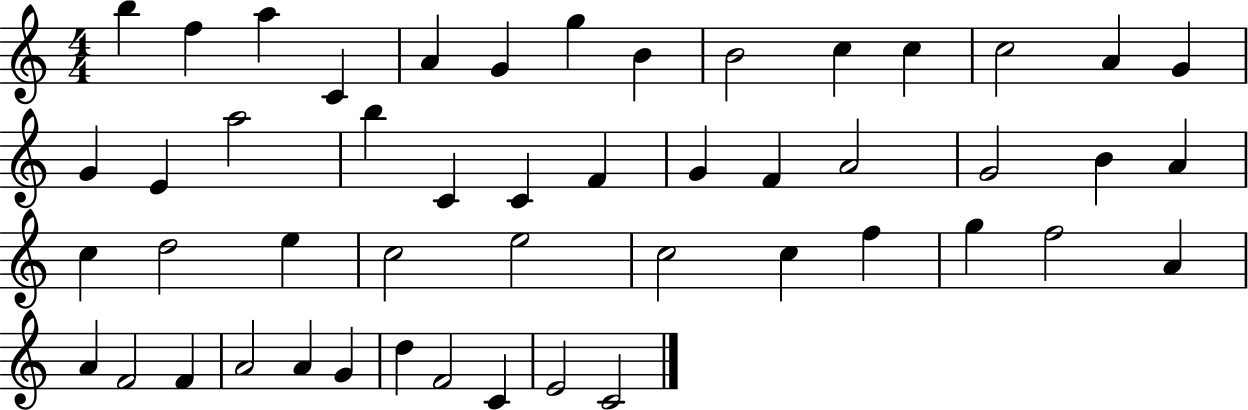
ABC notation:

X:1
T:
M:4/4
L:1/8
K:C
b2 f2 a2 C2 | A2 G2 g2 B2 | B4 c2 c2 | c4 A2 G2 |
G2 E2 a4 | b2 C2 C2 F2 | G2 F2 A4 | G4 B2 A2 |
c2 d4 e2 | c4 e4 | c4 c2 f2 | g2 f4 A2 |
A2 F4 F2 | A4 A2 G2 | d2 F4 C2 | E4 C4 |]